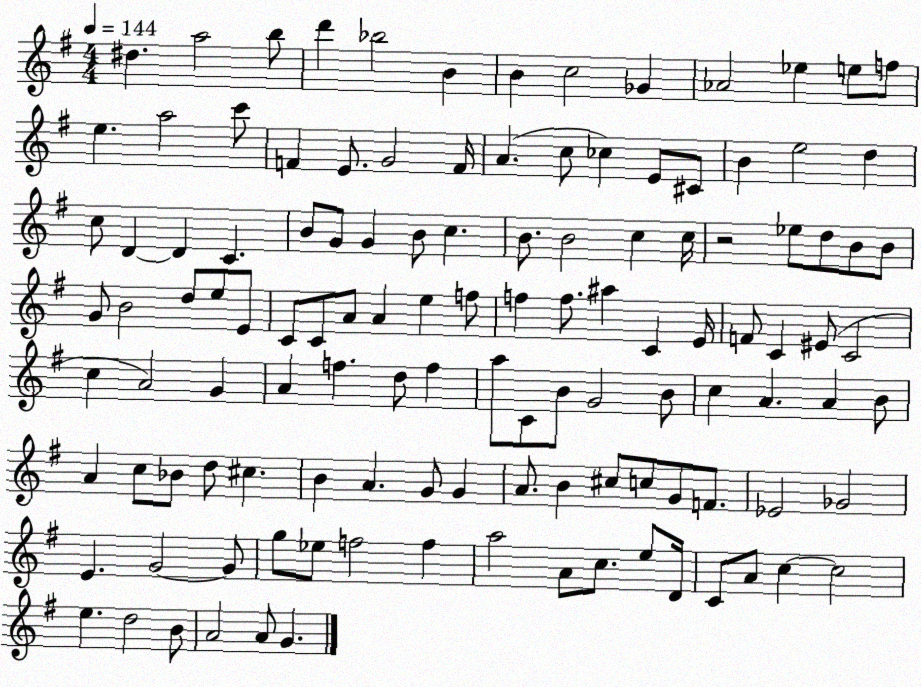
X:1
T:
M:4/4
L:1/8
Q:1/4=144
K:G
^d3 a4 b | d'2 _b4 =B2 | B2 c4 _G2 | _A4 _e2 =e =f |
e3 a4 c' | =F2 E3/2 G4 =F/2 | (A3 c _c2) E ^C | B2 e4 d2 |
c D2- D2 C3 | B G G2 B c3 | B3/2 B4 c2 c/2 | z4 _e d B B |
G B4 d e E | C C A A2 e2 =f | =f2 =f3/2 ^a2 C2 E/2 | =F C2 (^E C4 |
c2 A4) G2 | A2 =f3 d =f2 | a C B G4 B | c2 A3 A2 B |
A2 c _B d ^c3 | B2 A3 G G2 | A3/2 B2 ^c =c G =F3/2 | _E4 _G4 |
E3 G4- G | g _e =f4 =f2 | a4 A c3/2 e D/2 | C A c2- c4 |
e3 d4 B | A4 A G3 |]